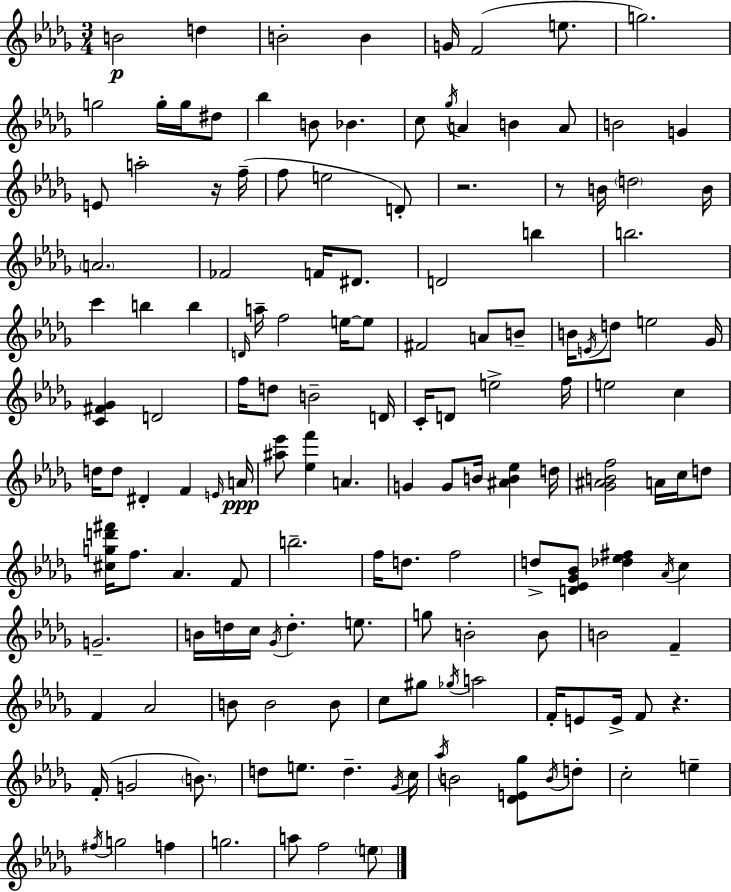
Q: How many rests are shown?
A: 4